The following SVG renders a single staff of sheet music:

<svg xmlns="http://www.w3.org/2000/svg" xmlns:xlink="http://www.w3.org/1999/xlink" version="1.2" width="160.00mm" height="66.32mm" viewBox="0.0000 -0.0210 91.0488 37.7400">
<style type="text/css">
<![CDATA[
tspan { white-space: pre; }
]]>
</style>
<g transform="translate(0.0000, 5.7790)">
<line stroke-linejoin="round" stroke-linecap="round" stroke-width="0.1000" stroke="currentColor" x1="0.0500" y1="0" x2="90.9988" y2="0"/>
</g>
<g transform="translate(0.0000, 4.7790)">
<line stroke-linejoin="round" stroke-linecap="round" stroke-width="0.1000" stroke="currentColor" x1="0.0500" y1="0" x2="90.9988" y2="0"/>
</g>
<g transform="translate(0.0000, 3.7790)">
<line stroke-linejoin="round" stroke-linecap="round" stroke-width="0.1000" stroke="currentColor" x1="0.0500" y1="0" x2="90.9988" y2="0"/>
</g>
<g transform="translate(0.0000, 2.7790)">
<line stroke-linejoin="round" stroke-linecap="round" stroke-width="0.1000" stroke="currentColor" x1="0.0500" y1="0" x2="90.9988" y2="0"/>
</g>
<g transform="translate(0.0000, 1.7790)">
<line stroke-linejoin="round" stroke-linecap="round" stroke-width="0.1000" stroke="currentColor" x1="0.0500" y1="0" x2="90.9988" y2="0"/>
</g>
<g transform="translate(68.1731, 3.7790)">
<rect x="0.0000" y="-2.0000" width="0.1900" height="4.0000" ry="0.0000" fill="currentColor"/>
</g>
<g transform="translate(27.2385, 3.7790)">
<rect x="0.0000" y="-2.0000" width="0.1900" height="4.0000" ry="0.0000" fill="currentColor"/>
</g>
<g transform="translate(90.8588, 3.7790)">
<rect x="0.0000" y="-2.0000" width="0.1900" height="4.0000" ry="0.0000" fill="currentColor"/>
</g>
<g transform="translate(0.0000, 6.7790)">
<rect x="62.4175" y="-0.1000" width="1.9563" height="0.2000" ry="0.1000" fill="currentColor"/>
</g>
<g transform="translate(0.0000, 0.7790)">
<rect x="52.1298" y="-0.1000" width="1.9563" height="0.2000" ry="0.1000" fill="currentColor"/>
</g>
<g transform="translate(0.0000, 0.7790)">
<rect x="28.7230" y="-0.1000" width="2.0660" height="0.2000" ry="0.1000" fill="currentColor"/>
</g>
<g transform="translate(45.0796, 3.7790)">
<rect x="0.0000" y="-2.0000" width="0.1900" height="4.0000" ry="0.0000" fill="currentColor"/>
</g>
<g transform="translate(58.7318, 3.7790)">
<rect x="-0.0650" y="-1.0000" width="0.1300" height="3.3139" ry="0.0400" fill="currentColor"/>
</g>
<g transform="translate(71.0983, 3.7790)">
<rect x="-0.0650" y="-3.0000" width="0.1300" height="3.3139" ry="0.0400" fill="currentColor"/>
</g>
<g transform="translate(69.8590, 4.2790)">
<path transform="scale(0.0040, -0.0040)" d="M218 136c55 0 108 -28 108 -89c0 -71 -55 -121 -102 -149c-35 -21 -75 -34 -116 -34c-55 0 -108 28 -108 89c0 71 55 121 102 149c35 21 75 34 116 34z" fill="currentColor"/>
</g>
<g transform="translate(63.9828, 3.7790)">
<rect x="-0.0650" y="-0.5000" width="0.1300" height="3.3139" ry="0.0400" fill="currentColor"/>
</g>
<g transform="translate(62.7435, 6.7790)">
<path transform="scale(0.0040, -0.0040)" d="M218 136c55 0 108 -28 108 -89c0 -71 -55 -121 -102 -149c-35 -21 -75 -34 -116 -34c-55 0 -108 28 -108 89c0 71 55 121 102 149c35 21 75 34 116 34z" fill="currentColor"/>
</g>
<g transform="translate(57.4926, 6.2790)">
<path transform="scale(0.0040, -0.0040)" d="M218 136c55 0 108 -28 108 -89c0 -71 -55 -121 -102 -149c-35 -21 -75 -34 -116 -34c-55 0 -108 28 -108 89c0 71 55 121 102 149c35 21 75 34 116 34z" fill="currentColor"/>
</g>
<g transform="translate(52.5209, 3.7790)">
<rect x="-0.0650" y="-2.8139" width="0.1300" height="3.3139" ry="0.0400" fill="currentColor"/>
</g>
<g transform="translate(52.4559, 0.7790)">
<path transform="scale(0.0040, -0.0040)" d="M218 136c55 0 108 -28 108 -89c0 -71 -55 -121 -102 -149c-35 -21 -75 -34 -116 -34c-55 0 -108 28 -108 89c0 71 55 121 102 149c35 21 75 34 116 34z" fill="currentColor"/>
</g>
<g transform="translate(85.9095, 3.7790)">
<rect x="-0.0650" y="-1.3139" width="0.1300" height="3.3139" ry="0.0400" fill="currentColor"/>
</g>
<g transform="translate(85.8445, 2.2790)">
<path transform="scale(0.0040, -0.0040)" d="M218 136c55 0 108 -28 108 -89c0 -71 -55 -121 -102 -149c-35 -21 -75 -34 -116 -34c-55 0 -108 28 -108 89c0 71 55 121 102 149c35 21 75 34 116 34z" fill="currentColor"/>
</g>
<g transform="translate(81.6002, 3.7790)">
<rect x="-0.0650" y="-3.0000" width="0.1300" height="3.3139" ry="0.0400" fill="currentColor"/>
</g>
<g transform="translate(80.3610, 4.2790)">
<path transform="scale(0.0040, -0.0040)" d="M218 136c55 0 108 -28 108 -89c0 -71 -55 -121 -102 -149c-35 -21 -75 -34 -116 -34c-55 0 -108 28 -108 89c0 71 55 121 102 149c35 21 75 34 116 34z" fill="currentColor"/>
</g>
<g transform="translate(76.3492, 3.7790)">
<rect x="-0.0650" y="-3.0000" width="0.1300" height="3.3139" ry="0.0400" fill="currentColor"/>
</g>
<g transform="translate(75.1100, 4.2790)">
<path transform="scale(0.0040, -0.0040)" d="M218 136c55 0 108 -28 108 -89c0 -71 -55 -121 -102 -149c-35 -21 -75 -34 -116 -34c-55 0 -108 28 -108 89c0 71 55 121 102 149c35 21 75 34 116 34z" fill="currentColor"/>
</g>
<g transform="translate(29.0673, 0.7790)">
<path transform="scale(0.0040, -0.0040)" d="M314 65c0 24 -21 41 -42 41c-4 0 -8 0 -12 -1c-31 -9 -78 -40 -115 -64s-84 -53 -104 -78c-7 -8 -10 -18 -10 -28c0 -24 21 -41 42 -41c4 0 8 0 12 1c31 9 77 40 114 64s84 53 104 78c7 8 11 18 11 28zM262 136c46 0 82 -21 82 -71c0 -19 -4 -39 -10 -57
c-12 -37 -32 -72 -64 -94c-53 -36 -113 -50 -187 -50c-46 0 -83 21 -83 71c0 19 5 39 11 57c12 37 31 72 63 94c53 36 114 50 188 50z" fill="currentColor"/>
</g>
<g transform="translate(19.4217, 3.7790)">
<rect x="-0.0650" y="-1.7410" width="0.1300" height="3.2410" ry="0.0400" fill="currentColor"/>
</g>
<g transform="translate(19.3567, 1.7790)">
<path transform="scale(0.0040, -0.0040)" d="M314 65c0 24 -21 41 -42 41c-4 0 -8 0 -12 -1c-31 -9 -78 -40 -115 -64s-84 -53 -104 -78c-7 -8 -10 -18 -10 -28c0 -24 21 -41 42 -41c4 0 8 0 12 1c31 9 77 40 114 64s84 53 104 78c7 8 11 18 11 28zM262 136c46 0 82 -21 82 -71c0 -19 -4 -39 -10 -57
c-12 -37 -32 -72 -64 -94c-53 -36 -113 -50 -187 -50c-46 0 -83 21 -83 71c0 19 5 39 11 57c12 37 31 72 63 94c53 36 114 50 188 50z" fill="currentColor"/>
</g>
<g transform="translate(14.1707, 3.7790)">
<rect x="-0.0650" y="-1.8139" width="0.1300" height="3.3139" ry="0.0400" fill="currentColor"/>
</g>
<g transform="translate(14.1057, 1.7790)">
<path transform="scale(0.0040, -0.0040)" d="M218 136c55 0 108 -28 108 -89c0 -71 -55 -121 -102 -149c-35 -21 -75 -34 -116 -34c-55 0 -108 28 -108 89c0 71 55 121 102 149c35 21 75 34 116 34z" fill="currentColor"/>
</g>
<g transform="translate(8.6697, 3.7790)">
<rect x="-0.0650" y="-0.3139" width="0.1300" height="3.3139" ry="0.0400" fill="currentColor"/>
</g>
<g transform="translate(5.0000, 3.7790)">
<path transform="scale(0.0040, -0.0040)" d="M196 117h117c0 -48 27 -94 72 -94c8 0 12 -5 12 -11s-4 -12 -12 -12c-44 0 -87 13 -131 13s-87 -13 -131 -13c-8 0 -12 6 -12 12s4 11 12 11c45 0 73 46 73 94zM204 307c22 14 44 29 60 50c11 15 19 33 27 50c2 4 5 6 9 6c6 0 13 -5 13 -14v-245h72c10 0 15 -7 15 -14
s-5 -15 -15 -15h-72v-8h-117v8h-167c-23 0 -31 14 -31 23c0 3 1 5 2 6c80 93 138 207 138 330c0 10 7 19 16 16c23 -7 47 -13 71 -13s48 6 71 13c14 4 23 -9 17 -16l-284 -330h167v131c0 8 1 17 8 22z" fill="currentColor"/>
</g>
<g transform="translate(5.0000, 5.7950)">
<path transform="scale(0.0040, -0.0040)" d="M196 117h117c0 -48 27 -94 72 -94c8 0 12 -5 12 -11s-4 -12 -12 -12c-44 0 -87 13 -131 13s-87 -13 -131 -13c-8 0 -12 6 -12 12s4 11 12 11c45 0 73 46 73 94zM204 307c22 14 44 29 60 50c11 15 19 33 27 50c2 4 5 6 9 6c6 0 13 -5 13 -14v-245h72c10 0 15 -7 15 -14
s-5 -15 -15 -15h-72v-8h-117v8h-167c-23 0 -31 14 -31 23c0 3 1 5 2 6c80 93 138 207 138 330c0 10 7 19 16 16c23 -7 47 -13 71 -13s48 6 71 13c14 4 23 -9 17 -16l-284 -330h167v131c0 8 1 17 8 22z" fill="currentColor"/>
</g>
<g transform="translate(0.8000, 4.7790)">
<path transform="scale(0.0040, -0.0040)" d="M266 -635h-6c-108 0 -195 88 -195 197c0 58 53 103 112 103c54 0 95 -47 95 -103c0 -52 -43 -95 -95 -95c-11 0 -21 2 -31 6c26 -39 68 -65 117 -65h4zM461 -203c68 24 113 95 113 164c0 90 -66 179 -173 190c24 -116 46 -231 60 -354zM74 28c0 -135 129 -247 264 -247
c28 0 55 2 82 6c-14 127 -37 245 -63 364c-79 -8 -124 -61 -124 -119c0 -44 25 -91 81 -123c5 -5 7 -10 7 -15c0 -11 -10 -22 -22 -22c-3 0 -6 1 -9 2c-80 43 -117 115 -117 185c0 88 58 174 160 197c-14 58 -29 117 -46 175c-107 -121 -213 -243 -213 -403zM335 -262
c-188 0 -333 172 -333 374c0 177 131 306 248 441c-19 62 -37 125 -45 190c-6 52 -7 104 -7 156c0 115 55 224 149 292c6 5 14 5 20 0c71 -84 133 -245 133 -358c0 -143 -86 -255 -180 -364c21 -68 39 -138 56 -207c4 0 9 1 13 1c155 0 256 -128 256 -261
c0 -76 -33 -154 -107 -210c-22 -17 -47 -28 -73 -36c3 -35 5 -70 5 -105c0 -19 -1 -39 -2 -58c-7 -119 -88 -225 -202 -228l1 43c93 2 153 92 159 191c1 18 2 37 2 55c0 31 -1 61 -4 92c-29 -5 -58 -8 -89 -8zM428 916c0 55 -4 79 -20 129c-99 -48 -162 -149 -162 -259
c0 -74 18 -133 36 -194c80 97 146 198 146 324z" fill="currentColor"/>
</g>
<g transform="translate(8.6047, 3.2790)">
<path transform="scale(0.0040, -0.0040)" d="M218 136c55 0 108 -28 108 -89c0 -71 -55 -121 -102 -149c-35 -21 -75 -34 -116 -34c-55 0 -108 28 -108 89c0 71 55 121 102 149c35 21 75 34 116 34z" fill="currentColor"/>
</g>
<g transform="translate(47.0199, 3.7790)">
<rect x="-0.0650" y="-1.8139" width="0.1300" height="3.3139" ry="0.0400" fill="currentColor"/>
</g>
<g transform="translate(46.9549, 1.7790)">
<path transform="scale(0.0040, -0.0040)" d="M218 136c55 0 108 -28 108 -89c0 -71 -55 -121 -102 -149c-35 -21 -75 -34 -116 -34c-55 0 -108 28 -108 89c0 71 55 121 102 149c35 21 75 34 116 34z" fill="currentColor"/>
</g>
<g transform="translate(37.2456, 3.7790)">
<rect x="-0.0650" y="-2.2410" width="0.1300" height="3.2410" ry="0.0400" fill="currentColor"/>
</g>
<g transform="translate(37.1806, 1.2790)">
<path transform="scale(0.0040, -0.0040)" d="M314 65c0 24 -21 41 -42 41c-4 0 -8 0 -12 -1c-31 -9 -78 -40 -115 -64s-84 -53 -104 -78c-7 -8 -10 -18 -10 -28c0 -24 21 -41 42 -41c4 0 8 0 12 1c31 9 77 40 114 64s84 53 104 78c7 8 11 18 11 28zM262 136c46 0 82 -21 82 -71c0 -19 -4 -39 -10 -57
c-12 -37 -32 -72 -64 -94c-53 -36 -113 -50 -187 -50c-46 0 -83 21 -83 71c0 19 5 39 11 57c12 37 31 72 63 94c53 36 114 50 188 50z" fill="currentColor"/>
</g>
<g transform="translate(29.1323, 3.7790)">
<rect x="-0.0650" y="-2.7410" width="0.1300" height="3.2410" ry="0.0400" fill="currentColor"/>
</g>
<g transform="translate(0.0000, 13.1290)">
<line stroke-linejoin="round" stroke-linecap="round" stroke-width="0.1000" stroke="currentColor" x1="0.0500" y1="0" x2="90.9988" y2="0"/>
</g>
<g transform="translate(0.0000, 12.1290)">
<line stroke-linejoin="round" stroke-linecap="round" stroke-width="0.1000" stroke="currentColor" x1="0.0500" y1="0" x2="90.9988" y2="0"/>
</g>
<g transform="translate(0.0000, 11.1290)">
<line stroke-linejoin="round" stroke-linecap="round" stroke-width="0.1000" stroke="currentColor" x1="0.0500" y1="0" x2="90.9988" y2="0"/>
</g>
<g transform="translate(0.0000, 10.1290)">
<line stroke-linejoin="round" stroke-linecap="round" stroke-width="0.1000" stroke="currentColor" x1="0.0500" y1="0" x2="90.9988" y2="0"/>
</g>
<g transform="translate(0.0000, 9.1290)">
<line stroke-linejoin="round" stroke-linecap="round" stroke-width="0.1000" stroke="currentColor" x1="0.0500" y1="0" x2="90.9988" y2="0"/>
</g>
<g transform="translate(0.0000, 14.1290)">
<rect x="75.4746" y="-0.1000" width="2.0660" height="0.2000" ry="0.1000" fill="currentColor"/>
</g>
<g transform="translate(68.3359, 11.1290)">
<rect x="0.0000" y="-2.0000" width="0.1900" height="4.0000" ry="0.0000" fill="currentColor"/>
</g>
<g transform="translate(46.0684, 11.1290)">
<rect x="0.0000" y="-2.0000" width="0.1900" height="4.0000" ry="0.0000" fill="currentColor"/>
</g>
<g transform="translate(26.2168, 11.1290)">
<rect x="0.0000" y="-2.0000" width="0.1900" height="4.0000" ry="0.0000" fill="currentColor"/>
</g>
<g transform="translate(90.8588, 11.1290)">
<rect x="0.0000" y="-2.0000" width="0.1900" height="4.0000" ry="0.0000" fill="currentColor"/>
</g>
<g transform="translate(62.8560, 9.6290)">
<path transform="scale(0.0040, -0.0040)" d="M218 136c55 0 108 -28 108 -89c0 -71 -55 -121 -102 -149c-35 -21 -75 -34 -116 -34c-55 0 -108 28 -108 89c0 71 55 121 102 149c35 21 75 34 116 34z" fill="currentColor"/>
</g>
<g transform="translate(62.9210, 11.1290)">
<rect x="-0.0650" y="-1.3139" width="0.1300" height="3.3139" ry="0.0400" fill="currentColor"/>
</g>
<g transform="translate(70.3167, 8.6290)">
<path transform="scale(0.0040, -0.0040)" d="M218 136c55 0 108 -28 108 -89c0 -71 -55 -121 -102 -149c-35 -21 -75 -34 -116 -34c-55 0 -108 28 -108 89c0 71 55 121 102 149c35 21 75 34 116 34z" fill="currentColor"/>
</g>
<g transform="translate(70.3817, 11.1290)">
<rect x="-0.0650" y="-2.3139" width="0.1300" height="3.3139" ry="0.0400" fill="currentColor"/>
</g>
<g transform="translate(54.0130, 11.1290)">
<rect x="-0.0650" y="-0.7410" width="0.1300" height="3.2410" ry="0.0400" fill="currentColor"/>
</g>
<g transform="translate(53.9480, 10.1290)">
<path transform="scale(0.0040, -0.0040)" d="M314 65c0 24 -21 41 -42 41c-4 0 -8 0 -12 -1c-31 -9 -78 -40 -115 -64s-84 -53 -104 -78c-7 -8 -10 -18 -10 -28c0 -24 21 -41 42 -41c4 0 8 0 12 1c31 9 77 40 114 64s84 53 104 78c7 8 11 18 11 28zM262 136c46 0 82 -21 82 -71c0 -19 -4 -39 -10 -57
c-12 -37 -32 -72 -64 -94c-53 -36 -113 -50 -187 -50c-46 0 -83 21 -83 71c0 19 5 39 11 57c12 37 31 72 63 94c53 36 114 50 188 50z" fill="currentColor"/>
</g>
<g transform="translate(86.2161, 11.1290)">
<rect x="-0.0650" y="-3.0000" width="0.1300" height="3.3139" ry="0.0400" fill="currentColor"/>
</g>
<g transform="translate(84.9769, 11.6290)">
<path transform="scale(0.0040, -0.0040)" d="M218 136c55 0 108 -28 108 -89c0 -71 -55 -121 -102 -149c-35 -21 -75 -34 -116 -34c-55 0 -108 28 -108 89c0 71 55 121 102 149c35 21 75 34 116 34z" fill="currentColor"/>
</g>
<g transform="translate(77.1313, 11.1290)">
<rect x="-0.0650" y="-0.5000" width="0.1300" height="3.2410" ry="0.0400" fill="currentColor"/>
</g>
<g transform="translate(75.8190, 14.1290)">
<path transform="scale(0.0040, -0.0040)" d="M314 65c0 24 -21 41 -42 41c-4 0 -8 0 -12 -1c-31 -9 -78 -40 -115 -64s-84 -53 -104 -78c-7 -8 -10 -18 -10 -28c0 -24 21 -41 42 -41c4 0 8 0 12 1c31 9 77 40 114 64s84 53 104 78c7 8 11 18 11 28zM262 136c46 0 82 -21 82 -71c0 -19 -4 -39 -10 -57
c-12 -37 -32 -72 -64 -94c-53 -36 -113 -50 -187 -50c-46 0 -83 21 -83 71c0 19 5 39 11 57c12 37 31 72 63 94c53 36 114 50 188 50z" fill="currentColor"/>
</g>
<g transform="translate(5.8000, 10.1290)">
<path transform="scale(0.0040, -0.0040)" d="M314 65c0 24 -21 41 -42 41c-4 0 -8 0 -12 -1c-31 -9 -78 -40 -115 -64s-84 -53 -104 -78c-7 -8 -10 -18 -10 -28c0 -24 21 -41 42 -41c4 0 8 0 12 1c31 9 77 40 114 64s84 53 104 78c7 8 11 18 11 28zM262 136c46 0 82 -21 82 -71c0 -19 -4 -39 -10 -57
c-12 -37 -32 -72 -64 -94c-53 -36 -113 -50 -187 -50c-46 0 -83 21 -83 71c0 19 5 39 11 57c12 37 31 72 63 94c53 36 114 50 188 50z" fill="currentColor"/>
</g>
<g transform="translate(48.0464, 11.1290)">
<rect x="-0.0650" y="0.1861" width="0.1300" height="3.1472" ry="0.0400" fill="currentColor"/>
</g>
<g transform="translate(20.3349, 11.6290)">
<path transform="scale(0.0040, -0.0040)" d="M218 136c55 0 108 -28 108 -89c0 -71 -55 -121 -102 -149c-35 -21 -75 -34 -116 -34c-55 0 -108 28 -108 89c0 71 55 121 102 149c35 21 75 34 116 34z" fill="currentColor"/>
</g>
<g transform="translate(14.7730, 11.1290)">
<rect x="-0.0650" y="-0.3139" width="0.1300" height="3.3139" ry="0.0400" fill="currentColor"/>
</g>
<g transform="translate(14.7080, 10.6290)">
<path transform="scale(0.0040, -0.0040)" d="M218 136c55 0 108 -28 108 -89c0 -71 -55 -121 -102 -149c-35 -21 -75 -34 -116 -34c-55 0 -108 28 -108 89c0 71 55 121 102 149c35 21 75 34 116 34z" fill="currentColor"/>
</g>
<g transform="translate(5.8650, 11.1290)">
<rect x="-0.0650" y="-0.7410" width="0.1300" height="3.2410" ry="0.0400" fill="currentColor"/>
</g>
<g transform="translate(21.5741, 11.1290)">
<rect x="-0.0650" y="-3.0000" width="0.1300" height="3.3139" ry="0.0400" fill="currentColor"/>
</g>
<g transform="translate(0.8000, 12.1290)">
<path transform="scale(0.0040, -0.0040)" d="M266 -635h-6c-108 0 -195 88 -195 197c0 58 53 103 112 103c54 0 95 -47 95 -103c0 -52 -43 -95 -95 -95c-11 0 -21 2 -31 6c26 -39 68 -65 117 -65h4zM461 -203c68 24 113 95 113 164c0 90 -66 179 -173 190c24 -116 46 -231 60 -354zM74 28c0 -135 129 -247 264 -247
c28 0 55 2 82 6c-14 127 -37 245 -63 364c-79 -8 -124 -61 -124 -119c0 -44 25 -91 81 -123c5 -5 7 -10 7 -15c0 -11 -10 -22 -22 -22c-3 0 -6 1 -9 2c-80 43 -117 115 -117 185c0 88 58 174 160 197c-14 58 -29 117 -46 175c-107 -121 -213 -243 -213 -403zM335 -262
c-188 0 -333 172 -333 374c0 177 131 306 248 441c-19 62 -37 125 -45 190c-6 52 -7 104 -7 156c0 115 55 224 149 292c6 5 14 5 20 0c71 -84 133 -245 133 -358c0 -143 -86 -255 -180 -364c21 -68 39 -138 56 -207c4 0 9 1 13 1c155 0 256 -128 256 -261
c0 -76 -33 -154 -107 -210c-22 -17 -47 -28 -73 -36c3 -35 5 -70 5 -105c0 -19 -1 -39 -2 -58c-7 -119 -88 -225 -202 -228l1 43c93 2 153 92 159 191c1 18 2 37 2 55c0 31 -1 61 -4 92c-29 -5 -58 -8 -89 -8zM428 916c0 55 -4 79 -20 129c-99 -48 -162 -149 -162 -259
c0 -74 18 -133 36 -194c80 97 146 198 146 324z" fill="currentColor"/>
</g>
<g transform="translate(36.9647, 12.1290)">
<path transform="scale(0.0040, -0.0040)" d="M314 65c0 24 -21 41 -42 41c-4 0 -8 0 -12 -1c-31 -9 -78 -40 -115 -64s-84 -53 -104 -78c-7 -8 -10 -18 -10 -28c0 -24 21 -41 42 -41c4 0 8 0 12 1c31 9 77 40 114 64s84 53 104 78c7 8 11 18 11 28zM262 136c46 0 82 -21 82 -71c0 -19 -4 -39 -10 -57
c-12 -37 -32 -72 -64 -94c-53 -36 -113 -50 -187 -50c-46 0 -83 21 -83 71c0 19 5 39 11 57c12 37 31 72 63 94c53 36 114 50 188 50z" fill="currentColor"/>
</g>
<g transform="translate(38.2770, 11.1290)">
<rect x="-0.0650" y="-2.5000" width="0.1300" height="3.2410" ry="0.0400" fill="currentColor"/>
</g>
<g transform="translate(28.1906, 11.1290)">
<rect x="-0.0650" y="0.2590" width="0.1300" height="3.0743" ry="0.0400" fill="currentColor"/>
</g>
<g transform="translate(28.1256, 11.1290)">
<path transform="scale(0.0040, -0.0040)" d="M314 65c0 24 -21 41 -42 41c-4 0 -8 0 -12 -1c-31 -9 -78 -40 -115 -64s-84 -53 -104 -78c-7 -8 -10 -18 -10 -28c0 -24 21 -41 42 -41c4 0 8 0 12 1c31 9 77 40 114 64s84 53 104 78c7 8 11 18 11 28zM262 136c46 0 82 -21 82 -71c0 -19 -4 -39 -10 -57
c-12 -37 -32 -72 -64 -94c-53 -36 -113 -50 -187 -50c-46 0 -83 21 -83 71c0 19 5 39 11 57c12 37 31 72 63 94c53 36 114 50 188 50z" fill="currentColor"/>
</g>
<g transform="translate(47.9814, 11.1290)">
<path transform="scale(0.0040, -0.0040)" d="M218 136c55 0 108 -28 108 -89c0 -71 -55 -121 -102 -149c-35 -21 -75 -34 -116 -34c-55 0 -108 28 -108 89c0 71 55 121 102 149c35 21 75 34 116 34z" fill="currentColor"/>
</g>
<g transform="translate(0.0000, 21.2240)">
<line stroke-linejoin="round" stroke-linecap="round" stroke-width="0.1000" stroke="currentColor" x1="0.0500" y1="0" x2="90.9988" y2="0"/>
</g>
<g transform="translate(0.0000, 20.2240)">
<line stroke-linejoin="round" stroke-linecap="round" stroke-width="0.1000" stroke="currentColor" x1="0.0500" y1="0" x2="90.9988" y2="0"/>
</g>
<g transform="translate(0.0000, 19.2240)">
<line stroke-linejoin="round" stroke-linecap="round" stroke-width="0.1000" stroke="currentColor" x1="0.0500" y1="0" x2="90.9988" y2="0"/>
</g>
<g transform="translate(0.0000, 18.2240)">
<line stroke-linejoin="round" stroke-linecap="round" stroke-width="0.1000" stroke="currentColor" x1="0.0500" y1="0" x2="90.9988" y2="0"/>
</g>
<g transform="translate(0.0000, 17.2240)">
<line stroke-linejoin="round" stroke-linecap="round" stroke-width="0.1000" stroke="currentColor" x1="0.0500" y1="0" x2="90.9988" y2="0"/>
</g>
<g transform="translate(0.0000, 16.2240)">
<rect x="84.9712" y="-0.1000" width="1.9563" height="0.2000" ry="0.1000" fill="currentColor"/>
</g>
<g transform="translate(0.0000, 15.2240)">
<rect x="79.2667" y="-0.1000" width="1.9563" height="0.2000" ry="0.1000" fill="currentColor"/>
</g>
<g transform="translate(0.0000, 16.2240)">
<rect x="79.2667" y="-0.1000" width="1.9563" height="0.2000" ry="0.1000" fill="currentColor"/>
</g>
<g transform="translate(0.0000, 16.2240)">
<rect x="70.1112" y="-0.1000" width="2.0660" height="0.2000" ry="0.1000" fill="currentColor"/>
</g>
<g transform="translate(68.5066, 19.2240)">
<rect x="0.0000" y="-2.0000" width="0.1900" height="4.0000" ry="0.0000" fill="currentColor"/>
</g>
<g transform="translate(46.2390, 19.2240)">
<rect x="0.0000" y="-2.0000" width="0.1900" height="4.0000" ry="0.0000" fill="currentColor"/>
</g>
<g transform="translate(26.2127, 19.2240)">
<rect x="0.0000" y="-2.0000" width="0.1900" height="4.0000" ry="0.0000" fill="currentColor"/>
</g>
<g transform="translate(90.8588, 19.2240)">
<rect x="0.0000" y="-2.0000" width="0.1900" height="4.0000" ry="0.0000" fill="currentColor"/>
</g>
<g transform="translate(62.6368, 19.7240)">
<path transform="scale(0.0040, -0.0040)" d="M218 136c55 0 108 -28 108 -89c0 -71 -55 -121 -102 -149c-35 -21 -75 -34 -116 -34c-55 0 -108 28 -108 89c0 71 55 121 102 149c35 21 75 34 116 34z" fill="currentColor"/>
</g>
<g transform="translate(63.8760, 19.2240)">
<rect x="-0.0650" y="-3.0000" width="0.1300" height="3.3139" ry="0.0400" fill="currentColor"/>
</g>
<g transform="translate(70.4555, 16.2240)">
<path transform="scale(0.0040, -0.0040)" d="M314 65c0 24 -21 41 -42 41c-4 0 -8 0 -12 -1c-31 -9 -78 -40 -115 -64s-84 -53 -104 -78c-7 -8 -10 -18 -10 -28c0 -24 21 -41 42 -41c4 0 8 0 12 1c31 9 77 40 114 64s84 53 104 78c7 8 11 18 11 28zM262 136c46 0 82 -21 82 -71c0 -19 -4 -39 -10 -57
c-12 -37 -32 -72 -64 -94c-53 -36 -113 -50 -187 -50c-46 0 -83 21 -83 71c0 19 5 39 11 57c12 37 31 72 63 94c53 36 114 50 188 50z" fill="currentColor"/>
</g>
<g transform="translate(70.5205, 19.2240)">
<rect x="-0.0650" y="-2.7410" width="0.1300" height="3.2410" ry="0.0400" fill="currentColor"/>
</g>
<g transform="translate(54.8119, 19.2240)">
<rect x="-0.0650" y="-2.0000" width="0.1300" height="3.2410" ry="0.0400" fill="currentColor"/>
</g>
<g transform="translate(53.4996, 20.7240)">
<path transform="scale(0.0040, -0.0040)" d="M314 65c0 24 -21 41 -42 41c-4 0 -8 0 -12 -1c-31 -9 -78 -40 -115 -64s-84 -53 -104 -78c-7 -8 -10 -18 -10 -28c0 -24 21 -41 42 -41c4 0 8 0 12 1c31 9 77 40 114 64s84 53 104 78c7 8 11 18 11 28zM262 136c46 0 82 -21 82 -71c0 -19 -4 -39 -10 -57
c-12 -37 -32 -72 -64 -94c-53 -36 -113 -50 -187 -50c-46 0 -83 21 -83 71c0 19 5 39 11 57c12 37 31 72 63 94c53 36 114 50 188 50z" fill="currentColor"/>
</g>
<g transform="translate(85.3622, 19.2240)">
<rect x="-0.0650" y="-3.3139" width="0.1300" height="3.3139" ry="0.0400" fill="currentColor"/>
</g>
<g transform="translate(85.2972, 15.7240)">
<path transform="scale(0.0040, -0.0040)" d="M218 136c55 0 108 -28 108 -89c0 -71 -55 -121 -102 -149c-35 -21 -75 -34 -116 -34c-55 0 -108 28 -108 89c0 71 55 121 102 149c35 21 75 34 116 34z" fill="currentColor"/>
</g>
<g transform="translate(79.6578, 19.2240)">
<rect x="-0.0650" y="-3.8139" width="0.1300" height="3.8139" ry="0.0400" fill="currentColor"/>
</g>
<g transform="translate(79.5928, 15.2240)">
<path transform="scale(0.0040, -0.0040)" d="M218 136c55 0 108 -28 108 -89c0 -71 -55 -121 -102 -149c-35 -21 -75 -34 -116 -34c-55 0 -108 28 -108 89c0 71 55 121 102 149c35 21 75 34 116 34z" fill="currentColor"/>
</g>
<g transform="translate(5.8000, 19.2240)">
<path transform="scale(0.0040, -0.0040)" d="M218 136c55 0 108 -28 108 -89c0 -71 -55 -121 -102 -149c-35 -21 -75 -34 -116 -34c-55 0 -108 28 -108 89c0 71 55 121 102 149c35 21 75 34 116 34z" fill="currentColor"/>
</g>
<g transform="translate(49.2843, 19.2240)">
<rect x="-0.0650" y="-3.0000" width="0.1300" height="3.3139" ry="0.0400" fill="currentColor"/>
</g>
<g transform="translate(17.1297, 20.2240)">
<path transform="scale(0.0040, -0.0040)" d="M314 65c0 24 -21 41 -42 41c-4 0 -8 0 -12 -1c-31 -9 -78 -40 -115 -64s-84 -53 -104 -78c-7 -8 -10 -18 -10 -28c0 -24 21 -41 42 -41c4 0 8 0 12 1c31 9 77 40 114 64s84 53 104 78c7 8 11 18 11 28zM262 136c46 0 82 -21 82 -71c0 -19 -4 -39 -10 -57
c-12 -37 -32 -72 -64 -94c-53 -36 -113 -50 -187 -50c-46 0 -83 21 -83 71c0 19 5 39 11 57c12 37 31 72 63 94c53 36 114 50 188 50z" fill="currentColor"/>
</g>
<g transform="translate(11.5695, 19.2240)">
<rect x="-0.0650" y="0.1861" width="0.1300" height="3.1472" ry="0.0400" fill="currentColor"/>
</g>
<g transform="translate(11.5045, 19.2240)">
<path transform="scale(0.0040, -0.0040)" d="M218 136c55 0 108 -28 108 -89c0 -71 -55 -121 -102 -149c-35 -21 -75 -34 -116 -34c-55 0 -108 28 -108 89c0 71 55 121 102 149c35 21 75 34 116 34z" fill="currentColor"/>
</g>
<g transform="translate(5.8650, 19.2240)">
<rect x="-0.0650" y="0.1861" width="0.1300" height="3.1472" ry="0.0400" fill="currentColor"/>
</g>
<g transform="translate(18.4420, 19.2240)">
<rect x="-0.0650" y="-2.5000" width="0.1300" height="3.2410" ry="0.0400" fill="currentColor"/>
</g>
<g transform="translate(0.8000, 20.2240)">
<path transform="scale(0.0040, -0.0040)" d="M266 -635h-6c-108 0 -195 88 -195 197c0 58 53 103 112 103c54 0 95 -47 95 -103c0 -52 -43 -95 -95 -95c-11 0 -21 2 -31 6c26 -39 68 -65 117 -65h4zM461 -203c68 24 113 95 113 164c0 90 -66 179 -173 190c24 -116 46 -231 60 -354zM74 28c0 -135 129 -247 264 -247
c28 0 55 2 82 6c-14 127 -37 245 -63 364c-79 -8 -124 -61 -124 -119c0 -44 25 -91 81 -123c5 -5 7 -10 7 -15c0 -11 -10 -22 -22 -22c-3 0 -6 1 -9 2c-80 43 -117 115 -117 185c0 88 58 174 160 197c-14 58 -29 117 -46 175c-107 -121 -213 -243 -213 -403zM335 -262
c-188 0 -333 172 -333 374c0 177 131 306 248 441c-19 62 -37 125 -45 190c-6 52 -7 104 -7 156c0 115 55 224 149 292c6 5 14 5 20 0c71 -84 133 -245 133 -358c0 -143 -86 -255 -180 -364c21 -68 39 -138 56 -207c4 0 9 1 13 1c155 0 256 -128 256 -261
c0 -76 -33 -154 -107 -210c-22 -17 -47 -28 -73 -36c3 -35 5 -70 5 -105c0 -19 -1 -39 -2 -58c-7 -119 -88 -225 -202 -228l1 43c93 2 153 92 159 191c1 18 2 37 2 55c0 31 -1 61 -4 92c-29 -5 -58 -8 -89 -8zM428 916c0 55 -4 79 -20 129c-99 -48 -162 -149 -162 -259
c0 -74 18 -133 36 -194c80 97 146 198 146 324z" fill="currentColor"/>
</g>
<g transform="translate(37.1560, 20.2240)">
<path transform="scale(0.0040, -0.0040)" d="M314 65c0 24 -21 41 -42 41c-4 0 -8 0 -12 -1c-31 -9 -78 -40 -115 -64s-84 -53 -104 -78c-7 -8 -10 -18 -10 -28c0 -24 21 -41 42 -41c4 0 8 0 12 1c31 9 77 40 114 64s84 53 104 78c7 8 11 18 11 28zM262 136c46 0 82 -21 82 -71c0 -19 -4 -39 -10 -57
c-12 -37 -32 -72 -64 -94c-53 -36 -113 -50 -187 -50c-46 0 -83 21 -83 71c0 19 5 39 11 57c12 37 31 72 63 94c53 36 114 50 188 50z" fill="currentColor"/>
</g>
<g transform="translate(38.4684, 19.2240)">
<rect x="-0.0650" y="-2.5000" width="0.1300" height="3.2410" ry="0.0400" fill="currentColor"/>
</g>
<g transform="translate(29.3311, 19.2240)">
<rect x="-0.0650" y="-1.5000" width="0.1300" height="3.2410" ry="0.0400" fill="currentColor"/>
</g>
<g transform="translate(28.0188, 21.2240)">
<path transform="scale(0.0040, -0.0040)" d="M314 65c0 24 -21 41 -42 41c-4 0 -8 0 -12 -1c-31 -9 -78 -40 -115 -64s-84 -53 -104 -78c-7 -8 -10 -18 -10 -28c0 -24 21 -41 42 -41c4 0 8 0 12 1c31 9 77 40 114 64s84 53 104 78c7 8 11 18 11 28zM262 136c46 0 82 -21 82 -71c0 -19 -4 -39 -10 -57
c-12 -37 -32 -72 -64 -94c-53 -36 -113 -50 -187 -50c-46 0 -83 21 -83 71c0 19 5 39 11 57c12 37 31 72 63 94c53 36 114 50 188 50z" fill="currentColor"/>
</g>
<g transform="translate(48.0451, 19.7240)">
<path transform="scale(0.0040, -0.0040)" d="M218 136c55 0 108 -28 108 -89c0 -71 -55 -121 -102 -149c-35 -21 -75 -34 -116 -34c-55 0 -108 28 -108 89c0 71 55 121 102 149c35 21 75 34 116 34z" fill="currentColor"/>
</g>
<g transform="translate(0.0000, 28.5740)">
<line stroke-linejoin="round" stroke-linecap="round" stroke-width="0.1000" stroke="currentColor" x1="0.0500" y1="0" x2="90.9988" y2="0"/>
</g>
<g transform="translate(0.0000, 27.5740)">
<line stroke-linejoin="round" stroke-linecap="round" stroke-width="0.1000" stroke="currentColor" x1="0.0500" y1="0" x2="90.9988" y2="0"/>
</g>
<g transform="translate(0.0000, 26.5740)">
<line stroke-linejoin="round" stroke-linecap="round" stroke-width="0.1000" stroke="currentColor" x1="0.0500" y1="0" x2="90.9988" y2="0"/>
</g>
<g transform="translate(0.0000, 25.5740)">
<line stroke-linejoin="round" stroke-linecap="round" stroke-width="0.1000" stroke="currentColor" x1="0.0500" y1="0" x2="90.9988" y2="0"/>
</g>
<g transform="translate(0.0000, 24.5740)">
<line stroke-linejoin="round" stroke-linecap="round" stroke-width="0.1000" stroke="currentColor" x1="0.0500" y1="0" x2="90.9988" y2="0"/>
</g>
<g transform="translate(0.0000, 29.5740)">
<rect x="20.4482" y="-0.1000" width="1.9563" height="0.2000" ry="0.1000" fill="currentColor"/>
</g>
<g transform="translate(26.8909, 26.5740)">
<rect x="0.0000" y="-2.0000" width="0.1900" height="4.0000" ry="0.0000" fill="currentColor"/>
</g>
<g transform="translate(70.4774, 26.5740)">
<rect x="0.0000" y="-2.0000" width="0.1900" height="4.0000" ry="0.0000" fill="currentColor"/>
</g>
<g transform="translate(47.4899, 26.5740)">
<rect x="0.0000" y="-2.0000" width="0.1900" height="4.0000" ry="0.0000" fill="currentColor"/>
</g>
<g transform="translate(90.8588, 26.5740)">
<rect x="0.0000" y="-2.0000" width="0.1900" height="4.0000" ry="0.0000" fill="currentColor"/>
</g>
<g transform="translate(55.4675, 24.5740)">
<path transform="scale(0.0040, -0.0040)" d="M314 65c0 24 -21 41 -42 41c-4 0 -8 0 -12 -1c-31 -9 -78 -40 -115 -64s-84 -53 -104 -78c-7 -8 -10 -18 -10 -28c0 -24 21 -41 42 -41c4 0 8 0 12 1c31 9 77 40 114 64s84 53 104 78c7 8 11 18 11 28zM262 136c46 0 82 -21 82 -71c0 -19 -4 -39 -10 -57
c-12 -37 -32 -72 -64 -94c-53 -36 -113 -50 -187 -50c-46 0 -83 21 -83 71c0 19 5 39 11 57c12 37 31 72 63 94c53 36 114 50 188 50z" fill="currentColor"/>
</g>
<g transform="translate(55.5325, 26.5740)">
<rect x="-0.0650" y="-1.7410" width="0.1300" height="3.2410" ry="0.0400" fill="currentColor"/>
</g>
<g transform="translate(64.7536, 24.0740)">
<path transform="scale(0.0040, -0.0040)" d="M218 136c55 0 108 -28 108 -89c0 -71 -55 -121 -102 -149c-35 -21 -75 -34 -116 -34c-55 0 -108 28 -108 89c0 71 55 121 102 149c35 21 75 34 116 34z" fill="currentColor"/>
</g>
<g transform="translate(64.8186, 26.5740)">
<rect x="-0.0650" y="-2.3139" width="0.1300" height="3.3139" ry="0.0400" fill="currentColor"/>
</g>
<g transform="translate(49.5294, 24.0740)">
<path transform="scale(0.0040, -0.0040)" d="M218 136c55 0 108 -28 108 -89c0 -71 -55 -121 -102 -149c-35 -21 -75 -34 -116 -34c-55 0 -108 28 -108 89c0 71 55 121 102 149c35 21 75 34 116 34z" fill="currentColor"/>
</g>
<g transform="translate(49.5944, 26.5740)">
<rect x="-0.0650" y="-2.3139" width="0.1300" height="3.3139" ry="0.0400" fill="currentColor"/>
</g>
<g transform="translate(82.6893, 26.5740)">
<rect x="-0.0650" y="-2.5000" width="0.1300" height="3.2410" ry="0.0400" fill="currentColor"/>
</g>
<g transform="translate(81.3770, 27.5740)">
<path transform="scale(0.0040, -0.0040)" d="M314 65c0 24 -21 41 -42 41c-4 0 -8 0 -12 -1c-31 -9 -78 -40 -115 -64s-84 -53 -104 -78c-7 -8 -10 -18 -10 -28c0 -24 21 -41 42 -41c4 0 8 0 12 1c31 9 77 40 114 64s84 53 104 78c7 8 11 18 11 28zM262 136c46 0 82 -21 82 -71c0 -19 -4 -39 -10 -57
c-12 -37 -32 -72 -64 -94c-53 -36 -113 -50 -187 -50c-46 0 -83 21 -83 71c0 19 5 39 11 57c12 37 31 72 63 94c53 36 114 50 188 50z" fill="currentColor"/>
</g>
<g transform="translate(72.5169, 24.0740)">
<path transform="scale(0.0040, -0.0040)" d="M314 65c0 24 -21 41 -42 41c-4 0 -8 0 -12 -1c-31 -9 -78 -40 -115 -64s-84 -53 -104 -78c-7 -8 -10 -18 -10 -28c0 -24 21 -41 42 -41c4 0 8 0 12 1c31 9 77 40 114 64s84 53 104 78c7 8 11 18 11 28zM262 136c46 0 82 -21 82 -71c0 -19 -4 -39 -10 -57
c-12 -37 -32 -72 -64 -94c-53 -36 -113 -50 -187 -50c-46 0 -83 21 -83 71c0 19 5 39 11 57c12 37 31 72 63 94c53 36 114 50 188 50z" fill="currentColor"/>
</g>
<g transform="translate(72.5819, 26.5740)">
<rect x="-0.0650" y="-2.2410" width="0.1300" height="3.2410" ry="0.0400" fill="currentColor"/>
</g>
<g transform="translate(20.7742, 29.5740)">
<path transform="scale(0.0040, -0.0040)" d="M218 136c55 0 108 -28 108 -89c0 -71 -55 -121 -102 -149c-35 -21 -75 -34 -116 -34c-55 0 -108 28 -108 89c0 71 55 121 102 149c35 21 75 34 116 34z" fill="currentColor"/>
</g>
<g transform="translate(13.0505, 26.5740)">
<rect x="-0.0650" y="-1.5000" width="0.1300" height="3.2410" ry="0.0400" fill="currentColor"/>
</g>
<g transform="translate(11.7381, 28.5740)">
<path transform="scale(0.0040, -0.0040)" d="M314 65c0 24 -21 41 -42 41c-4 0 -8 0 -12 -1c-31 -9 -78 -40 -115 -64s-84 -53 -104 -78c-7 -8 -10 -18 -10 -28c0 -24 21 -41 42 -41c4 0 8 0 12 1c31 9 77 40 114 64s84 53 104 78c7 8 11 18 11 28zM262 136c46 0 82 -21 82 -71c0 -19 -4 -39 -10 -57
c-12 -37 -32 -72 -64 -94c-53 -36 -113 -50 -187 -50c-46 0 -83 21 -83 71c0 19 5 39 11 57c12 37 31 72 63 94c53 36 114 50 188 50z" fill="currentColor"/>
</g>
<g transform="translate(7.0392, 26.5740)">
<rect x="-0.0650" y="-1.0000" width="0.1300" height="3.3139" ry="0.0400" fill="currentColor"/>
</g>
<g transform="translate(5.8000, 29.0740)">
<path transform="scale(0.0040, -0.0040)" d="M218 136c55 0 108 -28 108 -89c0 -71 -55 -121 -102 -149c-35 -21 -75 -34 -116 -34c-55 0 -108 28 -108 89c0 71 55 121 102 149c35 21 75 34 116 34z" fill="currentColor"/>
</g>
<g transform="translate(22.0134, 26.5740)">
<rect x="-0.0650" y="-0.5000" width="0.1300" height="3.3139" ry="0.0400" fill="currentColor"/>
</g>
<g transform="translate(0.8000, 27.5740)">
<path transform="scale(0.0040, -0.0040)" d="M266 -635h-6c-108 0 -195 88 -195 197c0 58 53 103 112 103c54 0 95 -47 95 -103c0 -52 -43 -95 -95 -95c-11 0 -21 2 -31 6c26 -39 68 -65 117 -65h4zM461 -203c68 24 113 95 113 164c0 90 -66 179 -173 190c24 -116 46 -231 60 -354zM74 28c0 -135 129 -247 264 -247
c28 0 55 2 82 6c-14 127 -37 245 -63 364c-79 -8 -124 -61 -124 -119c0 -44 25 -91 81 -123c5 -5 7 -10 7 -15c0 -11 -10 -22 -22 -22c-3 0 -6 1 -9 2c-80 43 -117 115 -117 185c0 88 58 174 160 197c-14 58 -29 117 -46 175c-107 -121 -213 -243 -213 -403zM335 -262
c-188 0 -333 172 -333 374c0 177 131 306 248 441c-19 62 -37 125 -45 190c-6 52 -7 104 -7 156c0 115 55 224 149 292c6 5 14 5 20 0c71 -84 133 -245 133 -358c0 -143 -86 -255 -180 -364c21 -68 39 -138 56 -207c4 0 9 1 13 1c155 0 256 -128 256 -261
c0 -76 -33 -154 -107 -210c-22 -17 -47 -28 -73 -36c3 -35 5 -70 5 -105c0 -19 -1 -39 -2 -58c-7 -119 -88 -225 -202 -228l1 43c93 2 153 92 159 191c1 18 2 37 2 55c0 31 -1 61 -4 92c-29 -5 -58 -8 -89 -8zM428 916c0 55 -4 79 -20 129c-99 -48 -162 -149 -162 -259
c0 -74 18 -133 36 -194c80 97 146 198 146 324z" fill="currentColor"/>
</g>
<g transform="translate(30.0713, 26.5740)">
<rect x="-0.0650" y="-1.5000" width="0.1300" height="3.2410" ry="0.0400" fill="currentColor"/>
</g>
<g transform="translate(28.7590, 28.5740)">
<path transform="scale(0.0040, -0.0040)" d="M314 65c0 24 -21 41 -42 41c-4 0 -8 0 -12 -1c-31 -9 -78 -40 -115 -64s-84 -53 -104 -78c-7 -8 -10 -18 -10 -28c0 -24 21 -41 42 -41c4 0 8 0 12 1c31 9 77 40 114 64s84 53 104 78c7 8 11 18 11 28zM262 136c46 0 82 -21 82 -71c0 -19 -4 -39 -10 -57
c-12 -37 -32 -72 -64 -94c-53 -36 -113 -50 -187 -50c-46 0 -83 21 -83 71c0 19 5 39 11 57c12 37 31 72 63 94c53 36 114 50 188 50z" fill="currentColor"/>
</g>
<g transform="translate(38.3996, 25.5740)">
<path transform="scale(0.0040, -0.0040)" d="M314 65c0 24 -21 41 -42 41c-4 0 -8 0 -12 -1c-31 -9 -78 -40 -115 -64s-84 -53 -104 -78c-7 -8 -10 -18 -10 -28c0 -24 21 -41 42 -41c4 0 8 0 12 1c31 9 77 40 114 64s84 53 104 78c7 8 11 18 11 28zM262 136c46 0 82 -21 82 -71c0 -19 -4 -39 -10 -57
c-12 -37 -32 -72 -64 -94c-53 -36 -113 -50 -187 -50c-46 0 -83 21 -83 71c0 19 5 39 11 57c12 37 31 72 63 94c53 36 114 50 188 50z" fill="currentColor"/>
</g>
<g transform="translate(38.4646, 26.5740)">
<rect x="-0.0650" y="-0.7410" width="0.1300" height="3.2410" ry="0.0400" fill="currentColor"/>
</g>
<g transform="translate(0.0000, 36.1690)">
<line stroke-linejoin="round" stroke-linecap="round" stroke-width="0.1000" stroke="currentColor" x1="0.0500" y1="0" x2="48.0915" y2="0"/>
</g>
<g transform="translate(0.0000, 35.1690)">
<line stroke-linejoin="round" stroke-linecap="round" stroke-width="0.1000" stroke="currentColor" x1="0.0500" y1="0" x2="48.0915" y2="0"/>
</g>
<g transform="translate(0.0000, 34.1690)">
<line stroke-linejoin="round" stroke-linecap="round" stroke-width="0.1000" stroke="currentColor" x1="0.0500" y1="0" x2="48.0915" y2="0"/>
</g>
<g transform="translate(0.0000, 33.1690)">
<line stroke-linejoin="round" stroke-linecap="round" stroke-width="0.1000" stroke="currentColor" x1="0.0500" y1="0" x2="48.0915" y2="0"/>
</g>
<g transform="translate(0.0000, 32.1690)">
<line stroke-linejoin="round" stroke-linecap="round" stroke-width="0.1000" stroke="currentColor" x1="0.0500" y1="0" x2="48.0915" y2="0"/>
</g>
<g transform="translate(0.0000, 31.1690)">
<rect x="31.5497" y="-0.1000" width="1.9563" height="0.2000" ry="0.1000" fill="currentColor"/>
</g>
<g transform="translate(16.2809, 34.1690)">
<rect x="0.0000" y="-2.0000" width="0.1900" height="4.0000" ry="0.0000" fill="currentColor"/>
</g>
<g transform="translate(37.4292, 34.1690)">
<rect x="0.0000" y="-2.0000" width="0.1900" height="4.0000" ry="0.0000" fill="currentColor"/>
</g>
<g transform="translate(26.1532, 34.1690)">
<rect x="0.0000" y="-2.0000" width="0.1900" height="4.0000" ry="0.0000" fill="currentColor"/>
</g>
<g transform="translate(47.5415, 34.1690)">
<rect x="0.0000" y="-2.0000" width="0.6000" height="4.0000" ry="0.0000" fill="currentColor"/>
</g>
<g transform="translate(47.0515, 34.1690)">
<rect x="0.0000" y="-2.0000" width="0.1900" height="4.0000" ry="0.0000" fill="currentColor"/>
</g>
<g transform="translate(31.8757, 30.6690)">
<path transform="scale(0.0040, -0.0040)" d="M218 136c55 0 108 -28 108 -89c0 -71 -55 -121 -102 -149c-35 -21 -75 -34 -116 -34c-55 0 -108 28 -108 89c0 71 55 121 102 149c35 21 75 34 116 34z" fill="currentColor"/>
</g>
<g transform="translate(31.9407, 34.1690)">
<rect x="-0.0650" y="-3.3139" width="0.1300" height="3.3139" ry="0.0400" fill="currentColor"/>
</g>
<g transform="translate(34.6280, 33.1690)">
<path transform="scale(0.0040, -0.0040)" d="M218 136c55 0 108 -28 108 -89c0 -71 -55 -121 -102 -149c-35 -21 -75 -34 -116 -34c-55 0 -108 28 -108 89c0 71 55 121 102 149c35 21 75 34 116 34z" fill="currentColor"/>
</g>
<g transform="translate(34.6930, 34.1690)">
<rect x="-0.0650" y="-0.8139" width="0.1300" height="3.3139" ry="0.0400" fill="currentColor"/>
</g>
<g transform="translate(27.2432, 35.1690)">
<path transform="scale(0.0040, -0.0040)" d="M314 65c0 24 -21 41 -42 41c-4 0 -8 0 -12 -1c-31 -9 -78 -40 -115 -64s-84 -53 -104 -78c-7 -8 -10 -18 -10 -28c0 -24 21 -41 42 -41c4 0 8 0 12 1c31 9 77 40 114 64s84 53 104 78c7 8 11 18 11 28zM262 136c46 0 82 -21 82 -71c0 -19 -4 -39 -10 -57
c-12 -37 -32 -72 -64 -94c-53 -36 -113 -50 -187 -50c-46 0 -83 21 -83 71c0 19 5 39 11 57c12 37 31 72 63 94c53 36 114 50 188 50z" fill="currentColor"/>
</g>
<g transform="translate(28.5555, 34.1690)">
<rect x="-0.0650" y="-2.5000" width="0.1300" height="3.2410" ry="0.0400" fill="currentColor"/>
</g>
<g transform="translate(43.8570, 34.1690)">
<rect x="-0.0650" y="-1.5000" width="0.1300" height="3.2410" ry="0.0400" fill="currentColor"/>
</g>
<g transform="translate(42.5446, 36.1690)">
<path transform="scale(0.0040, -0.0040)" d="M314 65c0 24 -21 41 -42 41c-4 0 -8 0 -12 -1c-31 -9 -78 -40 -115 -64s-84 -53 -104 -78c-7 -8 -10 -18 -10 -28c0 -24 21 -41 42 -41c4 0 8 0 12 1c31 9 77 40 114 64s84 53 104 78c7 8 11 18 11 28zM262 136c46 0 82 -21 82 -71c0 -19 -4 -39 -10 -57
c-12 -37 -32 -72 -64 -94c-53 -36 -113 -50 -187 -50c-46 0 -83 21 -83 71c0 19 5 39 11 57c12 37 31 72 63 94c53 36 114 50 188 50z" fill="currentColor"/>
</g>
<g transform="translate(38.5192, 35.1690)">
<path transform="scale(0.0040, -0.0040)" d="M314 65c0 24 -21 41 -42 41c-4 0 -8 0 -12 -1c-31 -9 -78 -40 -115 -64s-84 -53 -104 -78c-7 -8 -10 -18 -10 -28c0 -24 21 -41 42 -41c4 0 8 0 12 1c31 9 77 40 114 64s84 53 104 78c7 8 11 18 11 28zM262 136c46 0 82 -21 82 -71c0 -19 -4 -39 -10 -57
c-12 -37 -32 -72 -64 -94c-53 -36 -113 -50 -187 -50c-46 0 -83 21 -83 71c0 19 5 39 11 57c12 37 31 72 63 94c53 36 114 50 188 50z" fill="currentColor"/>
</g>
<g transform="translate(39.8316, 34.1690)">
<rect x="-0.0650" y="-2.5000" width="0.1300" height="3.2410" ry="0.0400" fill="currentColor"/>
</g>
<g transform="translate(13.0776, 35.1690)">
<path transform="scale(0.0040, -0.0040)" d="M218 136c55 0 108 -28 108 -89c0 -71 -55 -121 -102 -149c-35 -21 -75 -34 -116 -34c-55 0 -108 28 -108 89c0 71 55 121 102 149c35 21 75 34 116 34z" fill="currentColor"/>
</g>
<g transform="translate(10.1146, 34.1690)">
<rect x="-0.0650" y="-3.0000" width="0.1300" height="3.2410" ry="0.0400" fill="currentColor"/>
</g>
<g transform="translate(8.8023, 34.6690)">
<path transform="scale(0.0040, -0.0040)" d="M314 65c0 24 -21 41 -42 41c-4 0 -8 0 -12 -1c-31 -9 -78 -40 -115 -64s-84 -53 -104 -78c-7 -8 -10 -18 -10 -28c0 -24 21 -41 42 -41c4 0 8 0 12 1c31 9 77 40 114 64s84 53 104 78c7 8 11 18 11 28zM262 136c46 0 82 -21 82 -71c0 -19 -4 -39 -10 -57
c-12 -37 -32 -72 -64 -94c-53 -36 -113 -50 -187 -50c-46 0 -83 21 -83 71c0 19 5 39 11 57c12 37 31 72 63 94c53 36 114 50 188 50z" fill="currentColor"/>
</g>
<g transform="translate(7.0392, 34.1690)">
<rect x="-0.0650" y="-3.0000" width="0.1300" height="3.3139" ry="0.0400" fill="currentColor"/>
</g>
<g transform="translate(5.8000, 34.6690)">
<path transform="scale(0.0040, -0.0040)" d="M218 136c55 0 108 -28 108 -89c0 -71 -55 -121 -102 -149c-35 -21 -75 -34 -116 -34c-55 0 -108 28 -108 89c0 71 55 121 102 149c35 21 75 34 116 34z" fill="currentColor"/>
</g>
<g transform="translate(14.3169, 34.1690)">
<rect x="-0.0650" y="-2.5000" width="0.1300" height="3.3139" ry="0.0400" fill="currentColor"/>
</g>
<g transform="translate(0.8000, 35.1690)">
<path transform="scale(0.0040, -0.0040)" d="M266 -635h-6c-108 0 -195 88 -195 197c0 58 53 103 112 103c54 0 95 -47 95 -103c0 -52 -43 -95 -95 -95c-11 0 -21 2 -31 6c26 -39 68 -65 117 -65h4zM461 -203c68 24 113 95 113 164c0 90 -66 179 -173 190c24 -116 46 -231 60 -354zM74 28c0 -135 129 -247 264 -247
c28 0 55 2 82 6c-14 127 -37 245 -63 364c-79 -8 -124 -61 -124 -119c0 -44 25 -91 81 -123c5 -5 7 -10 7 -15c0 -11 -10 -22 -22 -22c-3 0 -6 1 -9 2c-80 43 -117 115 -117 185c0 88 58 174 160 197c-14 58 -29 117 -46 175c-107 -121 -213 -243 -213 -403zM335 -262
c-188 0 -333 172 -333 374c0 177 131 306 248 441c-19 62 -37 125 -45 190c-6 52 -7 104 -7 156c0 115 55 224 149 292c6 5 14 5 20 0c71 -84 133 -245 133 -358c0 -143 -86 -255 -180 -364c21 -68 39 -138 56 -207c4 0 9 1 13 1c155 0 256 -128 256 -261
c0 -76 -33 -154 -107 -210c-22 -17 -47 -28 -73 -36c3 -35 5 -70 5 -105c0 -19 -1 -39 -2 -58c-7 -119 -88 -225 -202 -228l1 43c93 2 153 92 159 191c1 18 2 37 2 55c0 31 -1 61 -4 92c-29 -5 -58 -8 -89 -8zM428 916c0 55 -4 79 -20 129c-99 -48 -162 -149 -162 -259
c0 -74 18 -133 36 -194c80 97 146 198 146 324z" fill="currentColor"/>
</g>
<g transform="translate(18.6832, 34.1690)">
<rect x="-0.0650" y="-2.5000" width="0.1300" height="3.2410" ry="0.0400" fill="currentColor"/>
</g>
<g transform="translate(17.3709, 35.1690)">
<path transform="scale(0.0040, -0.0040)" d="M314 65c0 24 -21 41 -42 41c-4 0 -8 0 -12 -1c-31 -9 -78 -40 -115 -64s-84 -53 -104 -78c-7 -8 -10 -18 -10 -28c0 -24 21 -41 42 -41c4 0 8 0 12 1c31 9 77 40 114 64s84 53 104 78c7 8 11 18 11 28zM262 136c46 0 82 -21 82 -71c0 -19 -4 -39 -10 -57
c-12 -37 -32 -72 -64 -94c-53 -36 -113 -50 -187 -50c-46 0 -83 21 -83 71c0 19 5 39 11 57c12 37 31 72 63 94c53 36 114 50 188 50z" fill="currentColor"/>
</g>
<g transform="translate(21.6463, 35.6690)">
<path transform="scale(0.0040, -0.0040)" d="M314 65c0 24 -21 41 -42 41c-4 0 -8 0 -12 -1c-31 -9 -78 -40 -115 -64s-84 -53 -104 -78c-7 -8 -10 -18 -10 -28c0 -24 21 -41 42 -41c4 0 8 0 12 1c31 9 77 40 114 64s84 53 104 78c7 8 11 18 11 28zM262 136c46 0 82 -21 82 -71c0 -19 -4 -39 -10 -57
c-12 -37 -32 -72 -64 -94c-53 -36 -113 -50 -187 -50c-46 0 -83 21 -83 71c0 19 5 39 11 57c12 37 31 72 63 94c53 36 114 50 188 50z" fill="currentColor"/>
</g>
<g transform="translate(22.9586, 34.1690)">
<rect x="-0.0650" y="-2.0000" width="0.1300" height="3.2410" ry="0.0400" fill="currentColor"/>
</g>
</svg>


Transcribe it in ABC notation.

X:1
T:
M:4/4
L:1/8
K:C
c2 f2 f4 | a4 g4 | f2 a2 D2 C2 | A2 A2 A2 e2 |
d4 c2 A2 | B4 G4 | B2 d4 e2 | g2 C4 A2 |
B2 B2 G4 | E4 G4 | A2 F4 A2 | a4 c'2 b2 |
D2 E4 C2 | E4 d4 | g2 f4 g2 | g4 G4 |
A2 A4 G2 | G4 F4 | G4 b2 d2 | G4 E4 |]